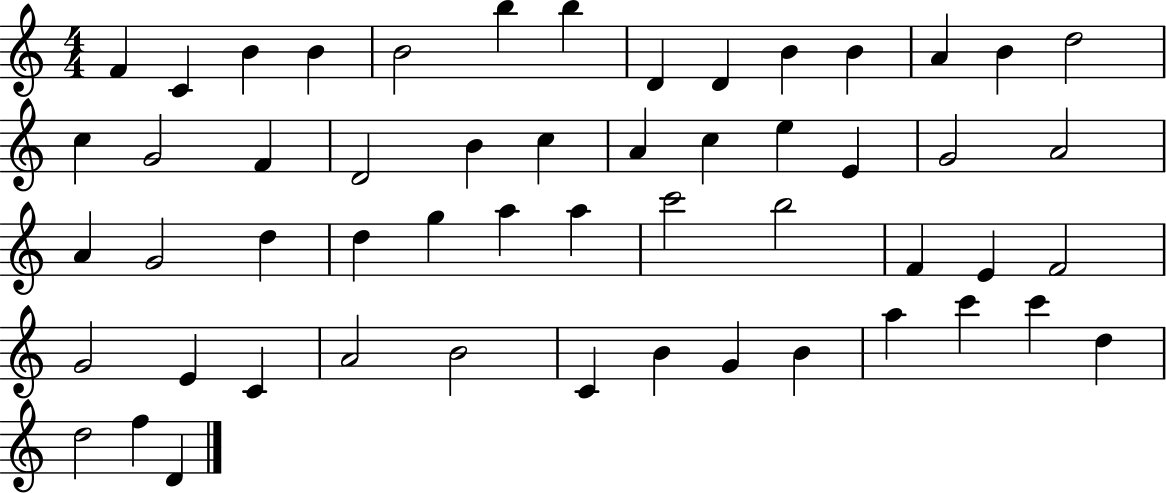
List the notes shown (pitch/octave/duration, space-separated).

F4/q C4/q B4/q B4/q B4/h B5/q B5/q D4/q D4/q B4/q B4/q A4/q B4/q D5/h C5/q G4/h F4/q D4/h B4/q C5/q A4/q C5/q E5/q E4/q G4/h A4/h A4/q G4/h D5/q D5/q G5/q A5/q A5/q C6/h B5/h F4/q E4/q F4/h G4/h E4/q C4/q A4/h B4/h C4/q B4/q G4/q B4/q A5/q C6/q C6/q D5/q D5/h F5/q D4/q